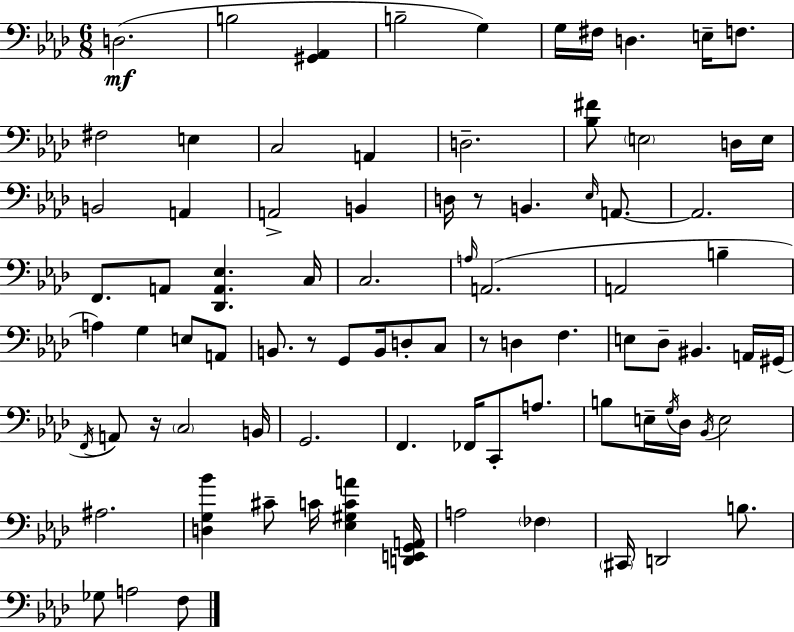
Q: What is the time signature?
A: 6/8